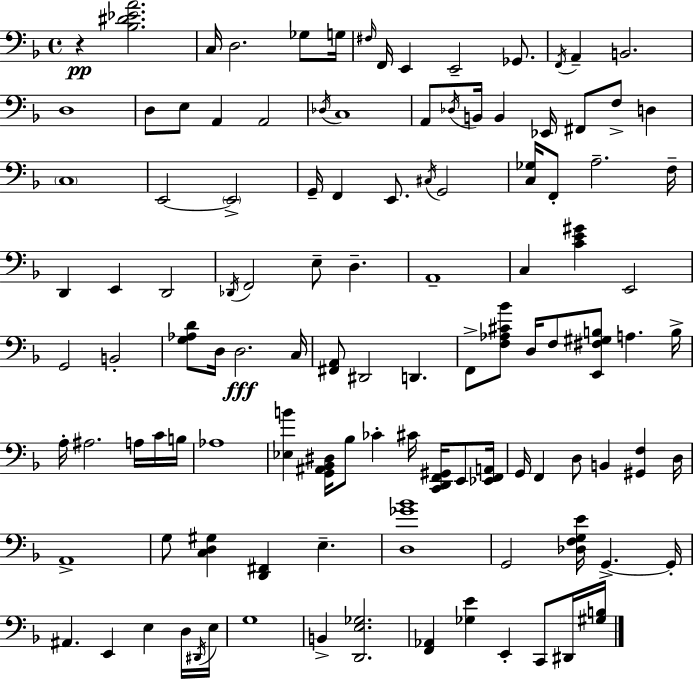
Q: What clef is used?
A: bass